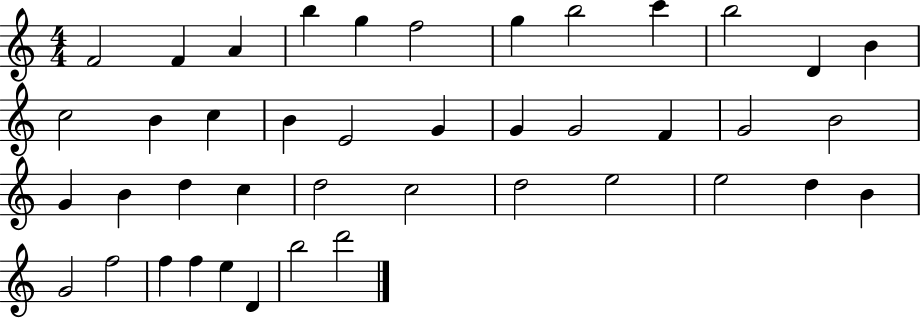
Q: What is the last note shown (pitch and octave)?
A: D6